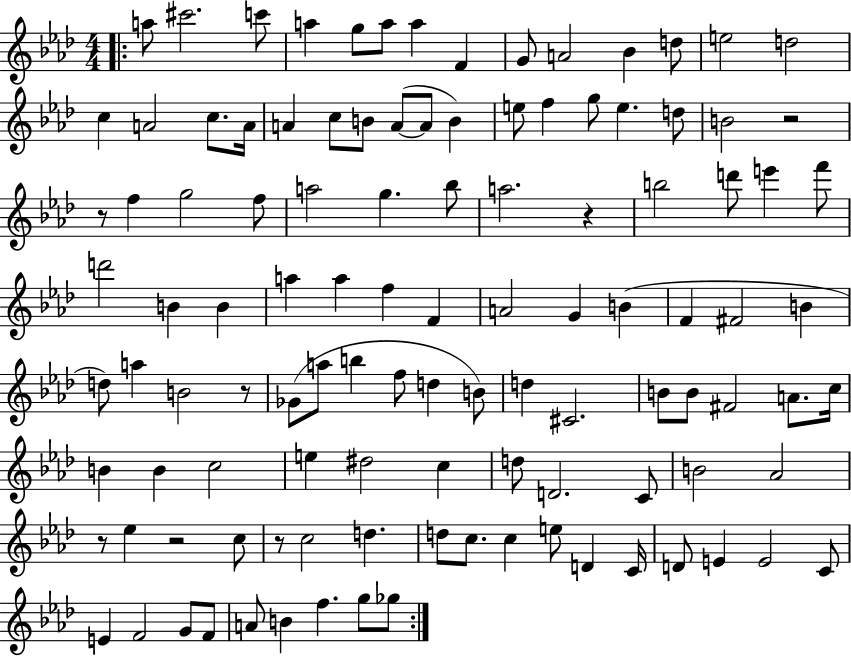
{
  \clef treble
  \numericTimeSignature
  \time 4/4
  \key aes \major
  \repeat volta 2 { \bar ".|:" a''8 cis'''2. c'''8 | a''4 g''8 a''8 a''4 f'4 | g'8 a'2 bes'4 d''8 | e''2 d''2 | \break c''4 a'2 c''8. a'16 | a'4 c''8 b'8 a'8~( a'8 b'4) | e''8 f''4 g''8 e''4. d''8 | b'2 r2 | \break r8 f''4 g''2 f''8 | a''2 g''4. bes''8 | a''2. r4 | b''2 d'''8 e'''4 f'''8 | \break d'''2 b'4 b'4 | a''4 a''4 f''4 f'4 | a'2 g'4 b'4( | f'4 fis'2 b'4 | \break d''8) a''4 b'2 r8 | ges'8( a''8 b''4 f''8 d''4 b'8) | d''4 cis'2. | b'8 b'8 fis'2 a'8. c''16 | \break b'4 b'4 c''2 | e''4 dis''2 c''4 | d''8 d'2. c'8 | b'2 aes'2 | \break r8 ees''4 r2 c''8 | r8 c''2 d''4. | d''8 c''8. c''4 e''8 d'4 c'16 | d'8 e'4 e'2 c'8 | \break e'4 f'2 g'8 f'8 | a'8 b'4 f''4. g''8 ges''8 | }
}